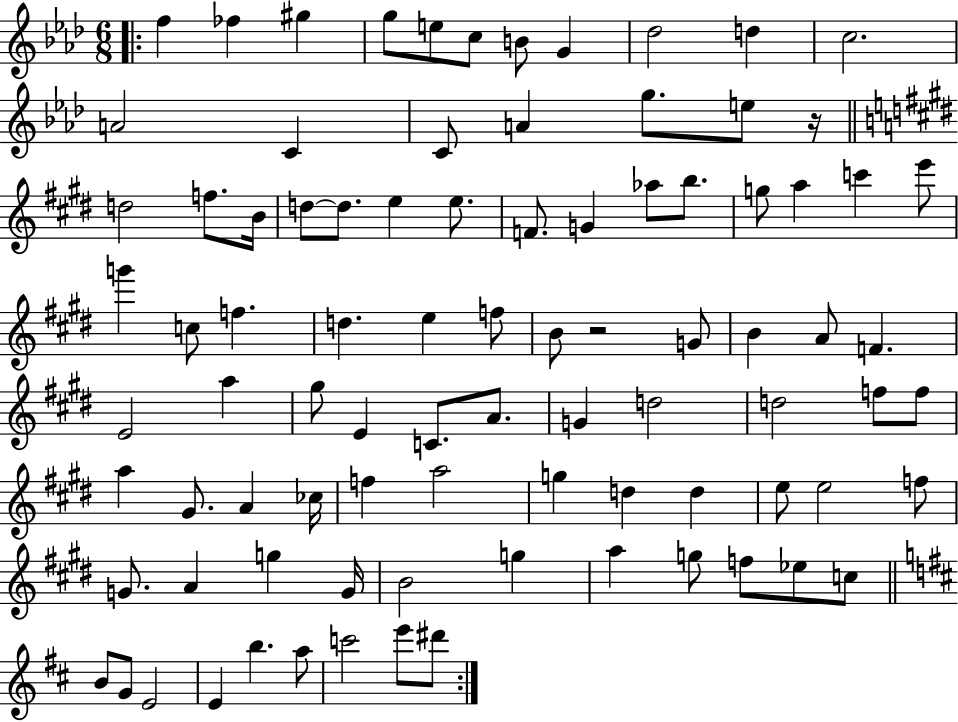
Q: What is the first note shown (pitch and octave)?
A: F5